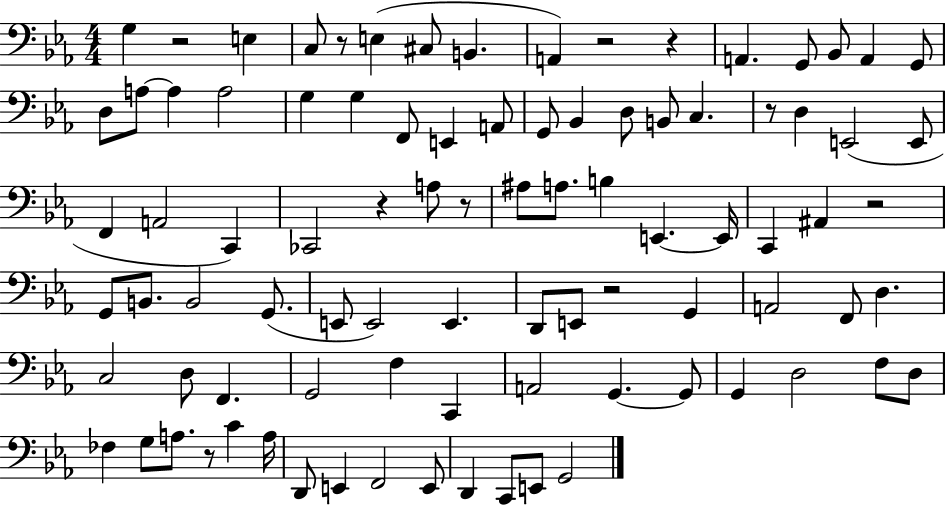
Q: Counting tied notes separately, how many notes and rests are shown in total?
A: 90